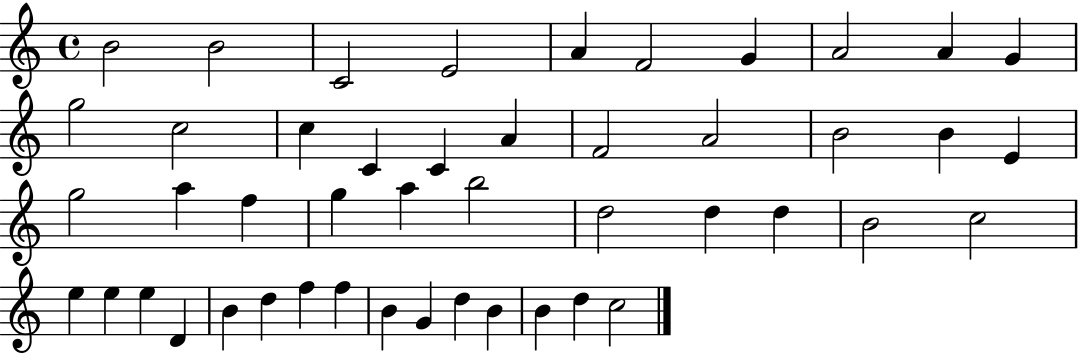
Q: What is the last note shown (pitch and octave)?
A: C5